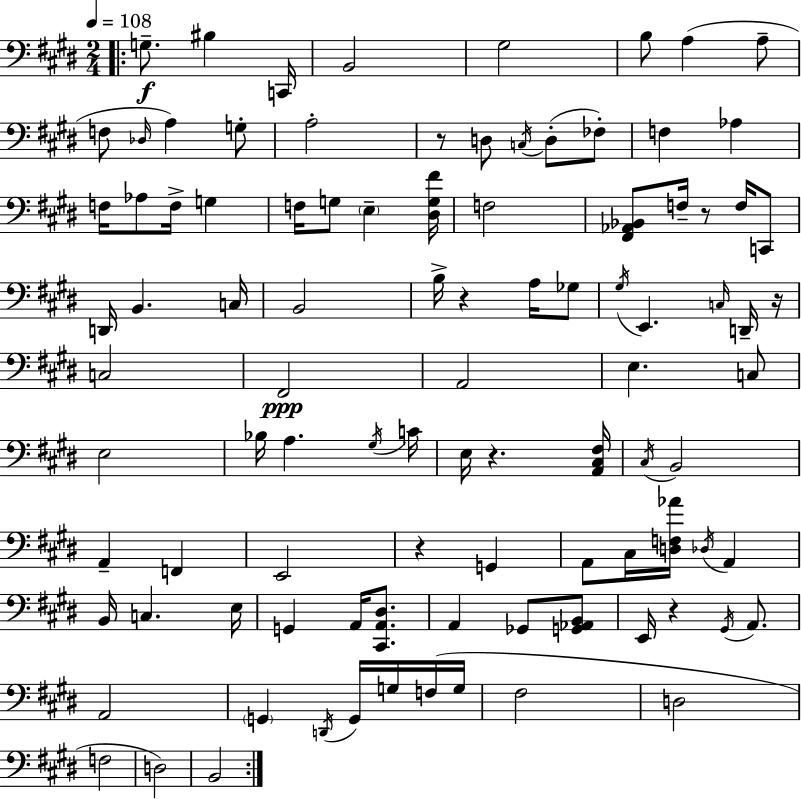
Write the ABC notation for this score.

X:1
T:
M:2/4
L:1/8
Q:1/4=108
K:E clef=bass
|: !f!!tenuto!=G,3/2 ^B,2 =C,,/2 | B,,4 | G,4 | B, (A,2 !tenuto!A, |
=F, {_D,/2} A,2) .=G, | .A,4 | z =D, {/=C,/2} (.=D, ._F,) | =F,2 _A,2 |
=F,/2 _A, !accent!=F,/2 =G,2 | =F,/2 =G, !tenuto!E,2 [D,=G,^F]/2 | =F,4 | [F,,_A,,_B,,] !tenuto!=F,/2 z =F,/2 =C,, |
=D,,/2 B,,3 =C,/2 | B,,4 | !accent!B,/2 z2 A,/2 _G, | {/G,/2} E,,3 {=C,/2} !tenuto!=D,,/2 z/2 |
=C,4 | !ppp!F,,4 | A,,4 | E,3 =C, |
E,4 | _B,/2 A,3 {/G,/2} =C/2 | E,/2 z3 [A,,C,F,]/2 | {/C,/2} B,,4 |
!tenuto!A,,2 =F,,2 | E,,4 | z2 =G,,2 | A,, C,/2 [=D,=F,_A]/2 {/_D,/2} =A,,2 |
B,,/2 =C,3 E,/2 | =G,,2 A,,/2 [C,,A,,D,]3/2 | A,,2 _G,, [=G,,_A,,B,,] | E,,/2 z2 {/G,,/2} A,,3/2 |
A,,4 | =G,,2 {/=D,,/2} =G,,/2 =G,/2 (=F,/2 =G,/2 | F,4 | =D,4 |
=F,4 | =D,4) | B,,4 :|